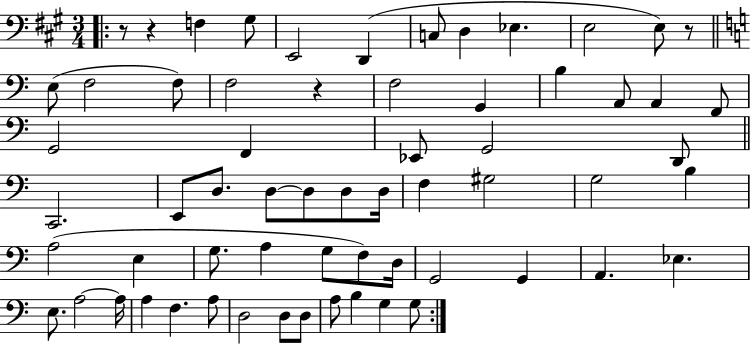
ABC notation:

X:1
T:
M:3/4
L:1/8
K:A clef=bass
|: z z2 =F,2 G, | E,,4 (D,,2 | =C, D,2 _E,3 | E,4 E,) z ||
K:Am clef=bass
(E, F,4 F,) | F,4 z2 | F,4 G,,2 | B,2 A,, A,,2 F,, |
G,,4 F,,2 | _E,, G,,4 D,, ||
K:C clef=bass
C,,6 | E,, D,3/2 D,- D, D, D,/2 | F,2 ^G,4 | G,4 B,2 |
(A,4 E,2 | G,3/2 A,2 G, F,) D,/2 | G,,4 G,,2 | A,,3 _E,3 |
E,3/2 A,4- A,/2 | A,2 F,3 A, | D,4 D, D, | A, B,2 G,2 G, :|